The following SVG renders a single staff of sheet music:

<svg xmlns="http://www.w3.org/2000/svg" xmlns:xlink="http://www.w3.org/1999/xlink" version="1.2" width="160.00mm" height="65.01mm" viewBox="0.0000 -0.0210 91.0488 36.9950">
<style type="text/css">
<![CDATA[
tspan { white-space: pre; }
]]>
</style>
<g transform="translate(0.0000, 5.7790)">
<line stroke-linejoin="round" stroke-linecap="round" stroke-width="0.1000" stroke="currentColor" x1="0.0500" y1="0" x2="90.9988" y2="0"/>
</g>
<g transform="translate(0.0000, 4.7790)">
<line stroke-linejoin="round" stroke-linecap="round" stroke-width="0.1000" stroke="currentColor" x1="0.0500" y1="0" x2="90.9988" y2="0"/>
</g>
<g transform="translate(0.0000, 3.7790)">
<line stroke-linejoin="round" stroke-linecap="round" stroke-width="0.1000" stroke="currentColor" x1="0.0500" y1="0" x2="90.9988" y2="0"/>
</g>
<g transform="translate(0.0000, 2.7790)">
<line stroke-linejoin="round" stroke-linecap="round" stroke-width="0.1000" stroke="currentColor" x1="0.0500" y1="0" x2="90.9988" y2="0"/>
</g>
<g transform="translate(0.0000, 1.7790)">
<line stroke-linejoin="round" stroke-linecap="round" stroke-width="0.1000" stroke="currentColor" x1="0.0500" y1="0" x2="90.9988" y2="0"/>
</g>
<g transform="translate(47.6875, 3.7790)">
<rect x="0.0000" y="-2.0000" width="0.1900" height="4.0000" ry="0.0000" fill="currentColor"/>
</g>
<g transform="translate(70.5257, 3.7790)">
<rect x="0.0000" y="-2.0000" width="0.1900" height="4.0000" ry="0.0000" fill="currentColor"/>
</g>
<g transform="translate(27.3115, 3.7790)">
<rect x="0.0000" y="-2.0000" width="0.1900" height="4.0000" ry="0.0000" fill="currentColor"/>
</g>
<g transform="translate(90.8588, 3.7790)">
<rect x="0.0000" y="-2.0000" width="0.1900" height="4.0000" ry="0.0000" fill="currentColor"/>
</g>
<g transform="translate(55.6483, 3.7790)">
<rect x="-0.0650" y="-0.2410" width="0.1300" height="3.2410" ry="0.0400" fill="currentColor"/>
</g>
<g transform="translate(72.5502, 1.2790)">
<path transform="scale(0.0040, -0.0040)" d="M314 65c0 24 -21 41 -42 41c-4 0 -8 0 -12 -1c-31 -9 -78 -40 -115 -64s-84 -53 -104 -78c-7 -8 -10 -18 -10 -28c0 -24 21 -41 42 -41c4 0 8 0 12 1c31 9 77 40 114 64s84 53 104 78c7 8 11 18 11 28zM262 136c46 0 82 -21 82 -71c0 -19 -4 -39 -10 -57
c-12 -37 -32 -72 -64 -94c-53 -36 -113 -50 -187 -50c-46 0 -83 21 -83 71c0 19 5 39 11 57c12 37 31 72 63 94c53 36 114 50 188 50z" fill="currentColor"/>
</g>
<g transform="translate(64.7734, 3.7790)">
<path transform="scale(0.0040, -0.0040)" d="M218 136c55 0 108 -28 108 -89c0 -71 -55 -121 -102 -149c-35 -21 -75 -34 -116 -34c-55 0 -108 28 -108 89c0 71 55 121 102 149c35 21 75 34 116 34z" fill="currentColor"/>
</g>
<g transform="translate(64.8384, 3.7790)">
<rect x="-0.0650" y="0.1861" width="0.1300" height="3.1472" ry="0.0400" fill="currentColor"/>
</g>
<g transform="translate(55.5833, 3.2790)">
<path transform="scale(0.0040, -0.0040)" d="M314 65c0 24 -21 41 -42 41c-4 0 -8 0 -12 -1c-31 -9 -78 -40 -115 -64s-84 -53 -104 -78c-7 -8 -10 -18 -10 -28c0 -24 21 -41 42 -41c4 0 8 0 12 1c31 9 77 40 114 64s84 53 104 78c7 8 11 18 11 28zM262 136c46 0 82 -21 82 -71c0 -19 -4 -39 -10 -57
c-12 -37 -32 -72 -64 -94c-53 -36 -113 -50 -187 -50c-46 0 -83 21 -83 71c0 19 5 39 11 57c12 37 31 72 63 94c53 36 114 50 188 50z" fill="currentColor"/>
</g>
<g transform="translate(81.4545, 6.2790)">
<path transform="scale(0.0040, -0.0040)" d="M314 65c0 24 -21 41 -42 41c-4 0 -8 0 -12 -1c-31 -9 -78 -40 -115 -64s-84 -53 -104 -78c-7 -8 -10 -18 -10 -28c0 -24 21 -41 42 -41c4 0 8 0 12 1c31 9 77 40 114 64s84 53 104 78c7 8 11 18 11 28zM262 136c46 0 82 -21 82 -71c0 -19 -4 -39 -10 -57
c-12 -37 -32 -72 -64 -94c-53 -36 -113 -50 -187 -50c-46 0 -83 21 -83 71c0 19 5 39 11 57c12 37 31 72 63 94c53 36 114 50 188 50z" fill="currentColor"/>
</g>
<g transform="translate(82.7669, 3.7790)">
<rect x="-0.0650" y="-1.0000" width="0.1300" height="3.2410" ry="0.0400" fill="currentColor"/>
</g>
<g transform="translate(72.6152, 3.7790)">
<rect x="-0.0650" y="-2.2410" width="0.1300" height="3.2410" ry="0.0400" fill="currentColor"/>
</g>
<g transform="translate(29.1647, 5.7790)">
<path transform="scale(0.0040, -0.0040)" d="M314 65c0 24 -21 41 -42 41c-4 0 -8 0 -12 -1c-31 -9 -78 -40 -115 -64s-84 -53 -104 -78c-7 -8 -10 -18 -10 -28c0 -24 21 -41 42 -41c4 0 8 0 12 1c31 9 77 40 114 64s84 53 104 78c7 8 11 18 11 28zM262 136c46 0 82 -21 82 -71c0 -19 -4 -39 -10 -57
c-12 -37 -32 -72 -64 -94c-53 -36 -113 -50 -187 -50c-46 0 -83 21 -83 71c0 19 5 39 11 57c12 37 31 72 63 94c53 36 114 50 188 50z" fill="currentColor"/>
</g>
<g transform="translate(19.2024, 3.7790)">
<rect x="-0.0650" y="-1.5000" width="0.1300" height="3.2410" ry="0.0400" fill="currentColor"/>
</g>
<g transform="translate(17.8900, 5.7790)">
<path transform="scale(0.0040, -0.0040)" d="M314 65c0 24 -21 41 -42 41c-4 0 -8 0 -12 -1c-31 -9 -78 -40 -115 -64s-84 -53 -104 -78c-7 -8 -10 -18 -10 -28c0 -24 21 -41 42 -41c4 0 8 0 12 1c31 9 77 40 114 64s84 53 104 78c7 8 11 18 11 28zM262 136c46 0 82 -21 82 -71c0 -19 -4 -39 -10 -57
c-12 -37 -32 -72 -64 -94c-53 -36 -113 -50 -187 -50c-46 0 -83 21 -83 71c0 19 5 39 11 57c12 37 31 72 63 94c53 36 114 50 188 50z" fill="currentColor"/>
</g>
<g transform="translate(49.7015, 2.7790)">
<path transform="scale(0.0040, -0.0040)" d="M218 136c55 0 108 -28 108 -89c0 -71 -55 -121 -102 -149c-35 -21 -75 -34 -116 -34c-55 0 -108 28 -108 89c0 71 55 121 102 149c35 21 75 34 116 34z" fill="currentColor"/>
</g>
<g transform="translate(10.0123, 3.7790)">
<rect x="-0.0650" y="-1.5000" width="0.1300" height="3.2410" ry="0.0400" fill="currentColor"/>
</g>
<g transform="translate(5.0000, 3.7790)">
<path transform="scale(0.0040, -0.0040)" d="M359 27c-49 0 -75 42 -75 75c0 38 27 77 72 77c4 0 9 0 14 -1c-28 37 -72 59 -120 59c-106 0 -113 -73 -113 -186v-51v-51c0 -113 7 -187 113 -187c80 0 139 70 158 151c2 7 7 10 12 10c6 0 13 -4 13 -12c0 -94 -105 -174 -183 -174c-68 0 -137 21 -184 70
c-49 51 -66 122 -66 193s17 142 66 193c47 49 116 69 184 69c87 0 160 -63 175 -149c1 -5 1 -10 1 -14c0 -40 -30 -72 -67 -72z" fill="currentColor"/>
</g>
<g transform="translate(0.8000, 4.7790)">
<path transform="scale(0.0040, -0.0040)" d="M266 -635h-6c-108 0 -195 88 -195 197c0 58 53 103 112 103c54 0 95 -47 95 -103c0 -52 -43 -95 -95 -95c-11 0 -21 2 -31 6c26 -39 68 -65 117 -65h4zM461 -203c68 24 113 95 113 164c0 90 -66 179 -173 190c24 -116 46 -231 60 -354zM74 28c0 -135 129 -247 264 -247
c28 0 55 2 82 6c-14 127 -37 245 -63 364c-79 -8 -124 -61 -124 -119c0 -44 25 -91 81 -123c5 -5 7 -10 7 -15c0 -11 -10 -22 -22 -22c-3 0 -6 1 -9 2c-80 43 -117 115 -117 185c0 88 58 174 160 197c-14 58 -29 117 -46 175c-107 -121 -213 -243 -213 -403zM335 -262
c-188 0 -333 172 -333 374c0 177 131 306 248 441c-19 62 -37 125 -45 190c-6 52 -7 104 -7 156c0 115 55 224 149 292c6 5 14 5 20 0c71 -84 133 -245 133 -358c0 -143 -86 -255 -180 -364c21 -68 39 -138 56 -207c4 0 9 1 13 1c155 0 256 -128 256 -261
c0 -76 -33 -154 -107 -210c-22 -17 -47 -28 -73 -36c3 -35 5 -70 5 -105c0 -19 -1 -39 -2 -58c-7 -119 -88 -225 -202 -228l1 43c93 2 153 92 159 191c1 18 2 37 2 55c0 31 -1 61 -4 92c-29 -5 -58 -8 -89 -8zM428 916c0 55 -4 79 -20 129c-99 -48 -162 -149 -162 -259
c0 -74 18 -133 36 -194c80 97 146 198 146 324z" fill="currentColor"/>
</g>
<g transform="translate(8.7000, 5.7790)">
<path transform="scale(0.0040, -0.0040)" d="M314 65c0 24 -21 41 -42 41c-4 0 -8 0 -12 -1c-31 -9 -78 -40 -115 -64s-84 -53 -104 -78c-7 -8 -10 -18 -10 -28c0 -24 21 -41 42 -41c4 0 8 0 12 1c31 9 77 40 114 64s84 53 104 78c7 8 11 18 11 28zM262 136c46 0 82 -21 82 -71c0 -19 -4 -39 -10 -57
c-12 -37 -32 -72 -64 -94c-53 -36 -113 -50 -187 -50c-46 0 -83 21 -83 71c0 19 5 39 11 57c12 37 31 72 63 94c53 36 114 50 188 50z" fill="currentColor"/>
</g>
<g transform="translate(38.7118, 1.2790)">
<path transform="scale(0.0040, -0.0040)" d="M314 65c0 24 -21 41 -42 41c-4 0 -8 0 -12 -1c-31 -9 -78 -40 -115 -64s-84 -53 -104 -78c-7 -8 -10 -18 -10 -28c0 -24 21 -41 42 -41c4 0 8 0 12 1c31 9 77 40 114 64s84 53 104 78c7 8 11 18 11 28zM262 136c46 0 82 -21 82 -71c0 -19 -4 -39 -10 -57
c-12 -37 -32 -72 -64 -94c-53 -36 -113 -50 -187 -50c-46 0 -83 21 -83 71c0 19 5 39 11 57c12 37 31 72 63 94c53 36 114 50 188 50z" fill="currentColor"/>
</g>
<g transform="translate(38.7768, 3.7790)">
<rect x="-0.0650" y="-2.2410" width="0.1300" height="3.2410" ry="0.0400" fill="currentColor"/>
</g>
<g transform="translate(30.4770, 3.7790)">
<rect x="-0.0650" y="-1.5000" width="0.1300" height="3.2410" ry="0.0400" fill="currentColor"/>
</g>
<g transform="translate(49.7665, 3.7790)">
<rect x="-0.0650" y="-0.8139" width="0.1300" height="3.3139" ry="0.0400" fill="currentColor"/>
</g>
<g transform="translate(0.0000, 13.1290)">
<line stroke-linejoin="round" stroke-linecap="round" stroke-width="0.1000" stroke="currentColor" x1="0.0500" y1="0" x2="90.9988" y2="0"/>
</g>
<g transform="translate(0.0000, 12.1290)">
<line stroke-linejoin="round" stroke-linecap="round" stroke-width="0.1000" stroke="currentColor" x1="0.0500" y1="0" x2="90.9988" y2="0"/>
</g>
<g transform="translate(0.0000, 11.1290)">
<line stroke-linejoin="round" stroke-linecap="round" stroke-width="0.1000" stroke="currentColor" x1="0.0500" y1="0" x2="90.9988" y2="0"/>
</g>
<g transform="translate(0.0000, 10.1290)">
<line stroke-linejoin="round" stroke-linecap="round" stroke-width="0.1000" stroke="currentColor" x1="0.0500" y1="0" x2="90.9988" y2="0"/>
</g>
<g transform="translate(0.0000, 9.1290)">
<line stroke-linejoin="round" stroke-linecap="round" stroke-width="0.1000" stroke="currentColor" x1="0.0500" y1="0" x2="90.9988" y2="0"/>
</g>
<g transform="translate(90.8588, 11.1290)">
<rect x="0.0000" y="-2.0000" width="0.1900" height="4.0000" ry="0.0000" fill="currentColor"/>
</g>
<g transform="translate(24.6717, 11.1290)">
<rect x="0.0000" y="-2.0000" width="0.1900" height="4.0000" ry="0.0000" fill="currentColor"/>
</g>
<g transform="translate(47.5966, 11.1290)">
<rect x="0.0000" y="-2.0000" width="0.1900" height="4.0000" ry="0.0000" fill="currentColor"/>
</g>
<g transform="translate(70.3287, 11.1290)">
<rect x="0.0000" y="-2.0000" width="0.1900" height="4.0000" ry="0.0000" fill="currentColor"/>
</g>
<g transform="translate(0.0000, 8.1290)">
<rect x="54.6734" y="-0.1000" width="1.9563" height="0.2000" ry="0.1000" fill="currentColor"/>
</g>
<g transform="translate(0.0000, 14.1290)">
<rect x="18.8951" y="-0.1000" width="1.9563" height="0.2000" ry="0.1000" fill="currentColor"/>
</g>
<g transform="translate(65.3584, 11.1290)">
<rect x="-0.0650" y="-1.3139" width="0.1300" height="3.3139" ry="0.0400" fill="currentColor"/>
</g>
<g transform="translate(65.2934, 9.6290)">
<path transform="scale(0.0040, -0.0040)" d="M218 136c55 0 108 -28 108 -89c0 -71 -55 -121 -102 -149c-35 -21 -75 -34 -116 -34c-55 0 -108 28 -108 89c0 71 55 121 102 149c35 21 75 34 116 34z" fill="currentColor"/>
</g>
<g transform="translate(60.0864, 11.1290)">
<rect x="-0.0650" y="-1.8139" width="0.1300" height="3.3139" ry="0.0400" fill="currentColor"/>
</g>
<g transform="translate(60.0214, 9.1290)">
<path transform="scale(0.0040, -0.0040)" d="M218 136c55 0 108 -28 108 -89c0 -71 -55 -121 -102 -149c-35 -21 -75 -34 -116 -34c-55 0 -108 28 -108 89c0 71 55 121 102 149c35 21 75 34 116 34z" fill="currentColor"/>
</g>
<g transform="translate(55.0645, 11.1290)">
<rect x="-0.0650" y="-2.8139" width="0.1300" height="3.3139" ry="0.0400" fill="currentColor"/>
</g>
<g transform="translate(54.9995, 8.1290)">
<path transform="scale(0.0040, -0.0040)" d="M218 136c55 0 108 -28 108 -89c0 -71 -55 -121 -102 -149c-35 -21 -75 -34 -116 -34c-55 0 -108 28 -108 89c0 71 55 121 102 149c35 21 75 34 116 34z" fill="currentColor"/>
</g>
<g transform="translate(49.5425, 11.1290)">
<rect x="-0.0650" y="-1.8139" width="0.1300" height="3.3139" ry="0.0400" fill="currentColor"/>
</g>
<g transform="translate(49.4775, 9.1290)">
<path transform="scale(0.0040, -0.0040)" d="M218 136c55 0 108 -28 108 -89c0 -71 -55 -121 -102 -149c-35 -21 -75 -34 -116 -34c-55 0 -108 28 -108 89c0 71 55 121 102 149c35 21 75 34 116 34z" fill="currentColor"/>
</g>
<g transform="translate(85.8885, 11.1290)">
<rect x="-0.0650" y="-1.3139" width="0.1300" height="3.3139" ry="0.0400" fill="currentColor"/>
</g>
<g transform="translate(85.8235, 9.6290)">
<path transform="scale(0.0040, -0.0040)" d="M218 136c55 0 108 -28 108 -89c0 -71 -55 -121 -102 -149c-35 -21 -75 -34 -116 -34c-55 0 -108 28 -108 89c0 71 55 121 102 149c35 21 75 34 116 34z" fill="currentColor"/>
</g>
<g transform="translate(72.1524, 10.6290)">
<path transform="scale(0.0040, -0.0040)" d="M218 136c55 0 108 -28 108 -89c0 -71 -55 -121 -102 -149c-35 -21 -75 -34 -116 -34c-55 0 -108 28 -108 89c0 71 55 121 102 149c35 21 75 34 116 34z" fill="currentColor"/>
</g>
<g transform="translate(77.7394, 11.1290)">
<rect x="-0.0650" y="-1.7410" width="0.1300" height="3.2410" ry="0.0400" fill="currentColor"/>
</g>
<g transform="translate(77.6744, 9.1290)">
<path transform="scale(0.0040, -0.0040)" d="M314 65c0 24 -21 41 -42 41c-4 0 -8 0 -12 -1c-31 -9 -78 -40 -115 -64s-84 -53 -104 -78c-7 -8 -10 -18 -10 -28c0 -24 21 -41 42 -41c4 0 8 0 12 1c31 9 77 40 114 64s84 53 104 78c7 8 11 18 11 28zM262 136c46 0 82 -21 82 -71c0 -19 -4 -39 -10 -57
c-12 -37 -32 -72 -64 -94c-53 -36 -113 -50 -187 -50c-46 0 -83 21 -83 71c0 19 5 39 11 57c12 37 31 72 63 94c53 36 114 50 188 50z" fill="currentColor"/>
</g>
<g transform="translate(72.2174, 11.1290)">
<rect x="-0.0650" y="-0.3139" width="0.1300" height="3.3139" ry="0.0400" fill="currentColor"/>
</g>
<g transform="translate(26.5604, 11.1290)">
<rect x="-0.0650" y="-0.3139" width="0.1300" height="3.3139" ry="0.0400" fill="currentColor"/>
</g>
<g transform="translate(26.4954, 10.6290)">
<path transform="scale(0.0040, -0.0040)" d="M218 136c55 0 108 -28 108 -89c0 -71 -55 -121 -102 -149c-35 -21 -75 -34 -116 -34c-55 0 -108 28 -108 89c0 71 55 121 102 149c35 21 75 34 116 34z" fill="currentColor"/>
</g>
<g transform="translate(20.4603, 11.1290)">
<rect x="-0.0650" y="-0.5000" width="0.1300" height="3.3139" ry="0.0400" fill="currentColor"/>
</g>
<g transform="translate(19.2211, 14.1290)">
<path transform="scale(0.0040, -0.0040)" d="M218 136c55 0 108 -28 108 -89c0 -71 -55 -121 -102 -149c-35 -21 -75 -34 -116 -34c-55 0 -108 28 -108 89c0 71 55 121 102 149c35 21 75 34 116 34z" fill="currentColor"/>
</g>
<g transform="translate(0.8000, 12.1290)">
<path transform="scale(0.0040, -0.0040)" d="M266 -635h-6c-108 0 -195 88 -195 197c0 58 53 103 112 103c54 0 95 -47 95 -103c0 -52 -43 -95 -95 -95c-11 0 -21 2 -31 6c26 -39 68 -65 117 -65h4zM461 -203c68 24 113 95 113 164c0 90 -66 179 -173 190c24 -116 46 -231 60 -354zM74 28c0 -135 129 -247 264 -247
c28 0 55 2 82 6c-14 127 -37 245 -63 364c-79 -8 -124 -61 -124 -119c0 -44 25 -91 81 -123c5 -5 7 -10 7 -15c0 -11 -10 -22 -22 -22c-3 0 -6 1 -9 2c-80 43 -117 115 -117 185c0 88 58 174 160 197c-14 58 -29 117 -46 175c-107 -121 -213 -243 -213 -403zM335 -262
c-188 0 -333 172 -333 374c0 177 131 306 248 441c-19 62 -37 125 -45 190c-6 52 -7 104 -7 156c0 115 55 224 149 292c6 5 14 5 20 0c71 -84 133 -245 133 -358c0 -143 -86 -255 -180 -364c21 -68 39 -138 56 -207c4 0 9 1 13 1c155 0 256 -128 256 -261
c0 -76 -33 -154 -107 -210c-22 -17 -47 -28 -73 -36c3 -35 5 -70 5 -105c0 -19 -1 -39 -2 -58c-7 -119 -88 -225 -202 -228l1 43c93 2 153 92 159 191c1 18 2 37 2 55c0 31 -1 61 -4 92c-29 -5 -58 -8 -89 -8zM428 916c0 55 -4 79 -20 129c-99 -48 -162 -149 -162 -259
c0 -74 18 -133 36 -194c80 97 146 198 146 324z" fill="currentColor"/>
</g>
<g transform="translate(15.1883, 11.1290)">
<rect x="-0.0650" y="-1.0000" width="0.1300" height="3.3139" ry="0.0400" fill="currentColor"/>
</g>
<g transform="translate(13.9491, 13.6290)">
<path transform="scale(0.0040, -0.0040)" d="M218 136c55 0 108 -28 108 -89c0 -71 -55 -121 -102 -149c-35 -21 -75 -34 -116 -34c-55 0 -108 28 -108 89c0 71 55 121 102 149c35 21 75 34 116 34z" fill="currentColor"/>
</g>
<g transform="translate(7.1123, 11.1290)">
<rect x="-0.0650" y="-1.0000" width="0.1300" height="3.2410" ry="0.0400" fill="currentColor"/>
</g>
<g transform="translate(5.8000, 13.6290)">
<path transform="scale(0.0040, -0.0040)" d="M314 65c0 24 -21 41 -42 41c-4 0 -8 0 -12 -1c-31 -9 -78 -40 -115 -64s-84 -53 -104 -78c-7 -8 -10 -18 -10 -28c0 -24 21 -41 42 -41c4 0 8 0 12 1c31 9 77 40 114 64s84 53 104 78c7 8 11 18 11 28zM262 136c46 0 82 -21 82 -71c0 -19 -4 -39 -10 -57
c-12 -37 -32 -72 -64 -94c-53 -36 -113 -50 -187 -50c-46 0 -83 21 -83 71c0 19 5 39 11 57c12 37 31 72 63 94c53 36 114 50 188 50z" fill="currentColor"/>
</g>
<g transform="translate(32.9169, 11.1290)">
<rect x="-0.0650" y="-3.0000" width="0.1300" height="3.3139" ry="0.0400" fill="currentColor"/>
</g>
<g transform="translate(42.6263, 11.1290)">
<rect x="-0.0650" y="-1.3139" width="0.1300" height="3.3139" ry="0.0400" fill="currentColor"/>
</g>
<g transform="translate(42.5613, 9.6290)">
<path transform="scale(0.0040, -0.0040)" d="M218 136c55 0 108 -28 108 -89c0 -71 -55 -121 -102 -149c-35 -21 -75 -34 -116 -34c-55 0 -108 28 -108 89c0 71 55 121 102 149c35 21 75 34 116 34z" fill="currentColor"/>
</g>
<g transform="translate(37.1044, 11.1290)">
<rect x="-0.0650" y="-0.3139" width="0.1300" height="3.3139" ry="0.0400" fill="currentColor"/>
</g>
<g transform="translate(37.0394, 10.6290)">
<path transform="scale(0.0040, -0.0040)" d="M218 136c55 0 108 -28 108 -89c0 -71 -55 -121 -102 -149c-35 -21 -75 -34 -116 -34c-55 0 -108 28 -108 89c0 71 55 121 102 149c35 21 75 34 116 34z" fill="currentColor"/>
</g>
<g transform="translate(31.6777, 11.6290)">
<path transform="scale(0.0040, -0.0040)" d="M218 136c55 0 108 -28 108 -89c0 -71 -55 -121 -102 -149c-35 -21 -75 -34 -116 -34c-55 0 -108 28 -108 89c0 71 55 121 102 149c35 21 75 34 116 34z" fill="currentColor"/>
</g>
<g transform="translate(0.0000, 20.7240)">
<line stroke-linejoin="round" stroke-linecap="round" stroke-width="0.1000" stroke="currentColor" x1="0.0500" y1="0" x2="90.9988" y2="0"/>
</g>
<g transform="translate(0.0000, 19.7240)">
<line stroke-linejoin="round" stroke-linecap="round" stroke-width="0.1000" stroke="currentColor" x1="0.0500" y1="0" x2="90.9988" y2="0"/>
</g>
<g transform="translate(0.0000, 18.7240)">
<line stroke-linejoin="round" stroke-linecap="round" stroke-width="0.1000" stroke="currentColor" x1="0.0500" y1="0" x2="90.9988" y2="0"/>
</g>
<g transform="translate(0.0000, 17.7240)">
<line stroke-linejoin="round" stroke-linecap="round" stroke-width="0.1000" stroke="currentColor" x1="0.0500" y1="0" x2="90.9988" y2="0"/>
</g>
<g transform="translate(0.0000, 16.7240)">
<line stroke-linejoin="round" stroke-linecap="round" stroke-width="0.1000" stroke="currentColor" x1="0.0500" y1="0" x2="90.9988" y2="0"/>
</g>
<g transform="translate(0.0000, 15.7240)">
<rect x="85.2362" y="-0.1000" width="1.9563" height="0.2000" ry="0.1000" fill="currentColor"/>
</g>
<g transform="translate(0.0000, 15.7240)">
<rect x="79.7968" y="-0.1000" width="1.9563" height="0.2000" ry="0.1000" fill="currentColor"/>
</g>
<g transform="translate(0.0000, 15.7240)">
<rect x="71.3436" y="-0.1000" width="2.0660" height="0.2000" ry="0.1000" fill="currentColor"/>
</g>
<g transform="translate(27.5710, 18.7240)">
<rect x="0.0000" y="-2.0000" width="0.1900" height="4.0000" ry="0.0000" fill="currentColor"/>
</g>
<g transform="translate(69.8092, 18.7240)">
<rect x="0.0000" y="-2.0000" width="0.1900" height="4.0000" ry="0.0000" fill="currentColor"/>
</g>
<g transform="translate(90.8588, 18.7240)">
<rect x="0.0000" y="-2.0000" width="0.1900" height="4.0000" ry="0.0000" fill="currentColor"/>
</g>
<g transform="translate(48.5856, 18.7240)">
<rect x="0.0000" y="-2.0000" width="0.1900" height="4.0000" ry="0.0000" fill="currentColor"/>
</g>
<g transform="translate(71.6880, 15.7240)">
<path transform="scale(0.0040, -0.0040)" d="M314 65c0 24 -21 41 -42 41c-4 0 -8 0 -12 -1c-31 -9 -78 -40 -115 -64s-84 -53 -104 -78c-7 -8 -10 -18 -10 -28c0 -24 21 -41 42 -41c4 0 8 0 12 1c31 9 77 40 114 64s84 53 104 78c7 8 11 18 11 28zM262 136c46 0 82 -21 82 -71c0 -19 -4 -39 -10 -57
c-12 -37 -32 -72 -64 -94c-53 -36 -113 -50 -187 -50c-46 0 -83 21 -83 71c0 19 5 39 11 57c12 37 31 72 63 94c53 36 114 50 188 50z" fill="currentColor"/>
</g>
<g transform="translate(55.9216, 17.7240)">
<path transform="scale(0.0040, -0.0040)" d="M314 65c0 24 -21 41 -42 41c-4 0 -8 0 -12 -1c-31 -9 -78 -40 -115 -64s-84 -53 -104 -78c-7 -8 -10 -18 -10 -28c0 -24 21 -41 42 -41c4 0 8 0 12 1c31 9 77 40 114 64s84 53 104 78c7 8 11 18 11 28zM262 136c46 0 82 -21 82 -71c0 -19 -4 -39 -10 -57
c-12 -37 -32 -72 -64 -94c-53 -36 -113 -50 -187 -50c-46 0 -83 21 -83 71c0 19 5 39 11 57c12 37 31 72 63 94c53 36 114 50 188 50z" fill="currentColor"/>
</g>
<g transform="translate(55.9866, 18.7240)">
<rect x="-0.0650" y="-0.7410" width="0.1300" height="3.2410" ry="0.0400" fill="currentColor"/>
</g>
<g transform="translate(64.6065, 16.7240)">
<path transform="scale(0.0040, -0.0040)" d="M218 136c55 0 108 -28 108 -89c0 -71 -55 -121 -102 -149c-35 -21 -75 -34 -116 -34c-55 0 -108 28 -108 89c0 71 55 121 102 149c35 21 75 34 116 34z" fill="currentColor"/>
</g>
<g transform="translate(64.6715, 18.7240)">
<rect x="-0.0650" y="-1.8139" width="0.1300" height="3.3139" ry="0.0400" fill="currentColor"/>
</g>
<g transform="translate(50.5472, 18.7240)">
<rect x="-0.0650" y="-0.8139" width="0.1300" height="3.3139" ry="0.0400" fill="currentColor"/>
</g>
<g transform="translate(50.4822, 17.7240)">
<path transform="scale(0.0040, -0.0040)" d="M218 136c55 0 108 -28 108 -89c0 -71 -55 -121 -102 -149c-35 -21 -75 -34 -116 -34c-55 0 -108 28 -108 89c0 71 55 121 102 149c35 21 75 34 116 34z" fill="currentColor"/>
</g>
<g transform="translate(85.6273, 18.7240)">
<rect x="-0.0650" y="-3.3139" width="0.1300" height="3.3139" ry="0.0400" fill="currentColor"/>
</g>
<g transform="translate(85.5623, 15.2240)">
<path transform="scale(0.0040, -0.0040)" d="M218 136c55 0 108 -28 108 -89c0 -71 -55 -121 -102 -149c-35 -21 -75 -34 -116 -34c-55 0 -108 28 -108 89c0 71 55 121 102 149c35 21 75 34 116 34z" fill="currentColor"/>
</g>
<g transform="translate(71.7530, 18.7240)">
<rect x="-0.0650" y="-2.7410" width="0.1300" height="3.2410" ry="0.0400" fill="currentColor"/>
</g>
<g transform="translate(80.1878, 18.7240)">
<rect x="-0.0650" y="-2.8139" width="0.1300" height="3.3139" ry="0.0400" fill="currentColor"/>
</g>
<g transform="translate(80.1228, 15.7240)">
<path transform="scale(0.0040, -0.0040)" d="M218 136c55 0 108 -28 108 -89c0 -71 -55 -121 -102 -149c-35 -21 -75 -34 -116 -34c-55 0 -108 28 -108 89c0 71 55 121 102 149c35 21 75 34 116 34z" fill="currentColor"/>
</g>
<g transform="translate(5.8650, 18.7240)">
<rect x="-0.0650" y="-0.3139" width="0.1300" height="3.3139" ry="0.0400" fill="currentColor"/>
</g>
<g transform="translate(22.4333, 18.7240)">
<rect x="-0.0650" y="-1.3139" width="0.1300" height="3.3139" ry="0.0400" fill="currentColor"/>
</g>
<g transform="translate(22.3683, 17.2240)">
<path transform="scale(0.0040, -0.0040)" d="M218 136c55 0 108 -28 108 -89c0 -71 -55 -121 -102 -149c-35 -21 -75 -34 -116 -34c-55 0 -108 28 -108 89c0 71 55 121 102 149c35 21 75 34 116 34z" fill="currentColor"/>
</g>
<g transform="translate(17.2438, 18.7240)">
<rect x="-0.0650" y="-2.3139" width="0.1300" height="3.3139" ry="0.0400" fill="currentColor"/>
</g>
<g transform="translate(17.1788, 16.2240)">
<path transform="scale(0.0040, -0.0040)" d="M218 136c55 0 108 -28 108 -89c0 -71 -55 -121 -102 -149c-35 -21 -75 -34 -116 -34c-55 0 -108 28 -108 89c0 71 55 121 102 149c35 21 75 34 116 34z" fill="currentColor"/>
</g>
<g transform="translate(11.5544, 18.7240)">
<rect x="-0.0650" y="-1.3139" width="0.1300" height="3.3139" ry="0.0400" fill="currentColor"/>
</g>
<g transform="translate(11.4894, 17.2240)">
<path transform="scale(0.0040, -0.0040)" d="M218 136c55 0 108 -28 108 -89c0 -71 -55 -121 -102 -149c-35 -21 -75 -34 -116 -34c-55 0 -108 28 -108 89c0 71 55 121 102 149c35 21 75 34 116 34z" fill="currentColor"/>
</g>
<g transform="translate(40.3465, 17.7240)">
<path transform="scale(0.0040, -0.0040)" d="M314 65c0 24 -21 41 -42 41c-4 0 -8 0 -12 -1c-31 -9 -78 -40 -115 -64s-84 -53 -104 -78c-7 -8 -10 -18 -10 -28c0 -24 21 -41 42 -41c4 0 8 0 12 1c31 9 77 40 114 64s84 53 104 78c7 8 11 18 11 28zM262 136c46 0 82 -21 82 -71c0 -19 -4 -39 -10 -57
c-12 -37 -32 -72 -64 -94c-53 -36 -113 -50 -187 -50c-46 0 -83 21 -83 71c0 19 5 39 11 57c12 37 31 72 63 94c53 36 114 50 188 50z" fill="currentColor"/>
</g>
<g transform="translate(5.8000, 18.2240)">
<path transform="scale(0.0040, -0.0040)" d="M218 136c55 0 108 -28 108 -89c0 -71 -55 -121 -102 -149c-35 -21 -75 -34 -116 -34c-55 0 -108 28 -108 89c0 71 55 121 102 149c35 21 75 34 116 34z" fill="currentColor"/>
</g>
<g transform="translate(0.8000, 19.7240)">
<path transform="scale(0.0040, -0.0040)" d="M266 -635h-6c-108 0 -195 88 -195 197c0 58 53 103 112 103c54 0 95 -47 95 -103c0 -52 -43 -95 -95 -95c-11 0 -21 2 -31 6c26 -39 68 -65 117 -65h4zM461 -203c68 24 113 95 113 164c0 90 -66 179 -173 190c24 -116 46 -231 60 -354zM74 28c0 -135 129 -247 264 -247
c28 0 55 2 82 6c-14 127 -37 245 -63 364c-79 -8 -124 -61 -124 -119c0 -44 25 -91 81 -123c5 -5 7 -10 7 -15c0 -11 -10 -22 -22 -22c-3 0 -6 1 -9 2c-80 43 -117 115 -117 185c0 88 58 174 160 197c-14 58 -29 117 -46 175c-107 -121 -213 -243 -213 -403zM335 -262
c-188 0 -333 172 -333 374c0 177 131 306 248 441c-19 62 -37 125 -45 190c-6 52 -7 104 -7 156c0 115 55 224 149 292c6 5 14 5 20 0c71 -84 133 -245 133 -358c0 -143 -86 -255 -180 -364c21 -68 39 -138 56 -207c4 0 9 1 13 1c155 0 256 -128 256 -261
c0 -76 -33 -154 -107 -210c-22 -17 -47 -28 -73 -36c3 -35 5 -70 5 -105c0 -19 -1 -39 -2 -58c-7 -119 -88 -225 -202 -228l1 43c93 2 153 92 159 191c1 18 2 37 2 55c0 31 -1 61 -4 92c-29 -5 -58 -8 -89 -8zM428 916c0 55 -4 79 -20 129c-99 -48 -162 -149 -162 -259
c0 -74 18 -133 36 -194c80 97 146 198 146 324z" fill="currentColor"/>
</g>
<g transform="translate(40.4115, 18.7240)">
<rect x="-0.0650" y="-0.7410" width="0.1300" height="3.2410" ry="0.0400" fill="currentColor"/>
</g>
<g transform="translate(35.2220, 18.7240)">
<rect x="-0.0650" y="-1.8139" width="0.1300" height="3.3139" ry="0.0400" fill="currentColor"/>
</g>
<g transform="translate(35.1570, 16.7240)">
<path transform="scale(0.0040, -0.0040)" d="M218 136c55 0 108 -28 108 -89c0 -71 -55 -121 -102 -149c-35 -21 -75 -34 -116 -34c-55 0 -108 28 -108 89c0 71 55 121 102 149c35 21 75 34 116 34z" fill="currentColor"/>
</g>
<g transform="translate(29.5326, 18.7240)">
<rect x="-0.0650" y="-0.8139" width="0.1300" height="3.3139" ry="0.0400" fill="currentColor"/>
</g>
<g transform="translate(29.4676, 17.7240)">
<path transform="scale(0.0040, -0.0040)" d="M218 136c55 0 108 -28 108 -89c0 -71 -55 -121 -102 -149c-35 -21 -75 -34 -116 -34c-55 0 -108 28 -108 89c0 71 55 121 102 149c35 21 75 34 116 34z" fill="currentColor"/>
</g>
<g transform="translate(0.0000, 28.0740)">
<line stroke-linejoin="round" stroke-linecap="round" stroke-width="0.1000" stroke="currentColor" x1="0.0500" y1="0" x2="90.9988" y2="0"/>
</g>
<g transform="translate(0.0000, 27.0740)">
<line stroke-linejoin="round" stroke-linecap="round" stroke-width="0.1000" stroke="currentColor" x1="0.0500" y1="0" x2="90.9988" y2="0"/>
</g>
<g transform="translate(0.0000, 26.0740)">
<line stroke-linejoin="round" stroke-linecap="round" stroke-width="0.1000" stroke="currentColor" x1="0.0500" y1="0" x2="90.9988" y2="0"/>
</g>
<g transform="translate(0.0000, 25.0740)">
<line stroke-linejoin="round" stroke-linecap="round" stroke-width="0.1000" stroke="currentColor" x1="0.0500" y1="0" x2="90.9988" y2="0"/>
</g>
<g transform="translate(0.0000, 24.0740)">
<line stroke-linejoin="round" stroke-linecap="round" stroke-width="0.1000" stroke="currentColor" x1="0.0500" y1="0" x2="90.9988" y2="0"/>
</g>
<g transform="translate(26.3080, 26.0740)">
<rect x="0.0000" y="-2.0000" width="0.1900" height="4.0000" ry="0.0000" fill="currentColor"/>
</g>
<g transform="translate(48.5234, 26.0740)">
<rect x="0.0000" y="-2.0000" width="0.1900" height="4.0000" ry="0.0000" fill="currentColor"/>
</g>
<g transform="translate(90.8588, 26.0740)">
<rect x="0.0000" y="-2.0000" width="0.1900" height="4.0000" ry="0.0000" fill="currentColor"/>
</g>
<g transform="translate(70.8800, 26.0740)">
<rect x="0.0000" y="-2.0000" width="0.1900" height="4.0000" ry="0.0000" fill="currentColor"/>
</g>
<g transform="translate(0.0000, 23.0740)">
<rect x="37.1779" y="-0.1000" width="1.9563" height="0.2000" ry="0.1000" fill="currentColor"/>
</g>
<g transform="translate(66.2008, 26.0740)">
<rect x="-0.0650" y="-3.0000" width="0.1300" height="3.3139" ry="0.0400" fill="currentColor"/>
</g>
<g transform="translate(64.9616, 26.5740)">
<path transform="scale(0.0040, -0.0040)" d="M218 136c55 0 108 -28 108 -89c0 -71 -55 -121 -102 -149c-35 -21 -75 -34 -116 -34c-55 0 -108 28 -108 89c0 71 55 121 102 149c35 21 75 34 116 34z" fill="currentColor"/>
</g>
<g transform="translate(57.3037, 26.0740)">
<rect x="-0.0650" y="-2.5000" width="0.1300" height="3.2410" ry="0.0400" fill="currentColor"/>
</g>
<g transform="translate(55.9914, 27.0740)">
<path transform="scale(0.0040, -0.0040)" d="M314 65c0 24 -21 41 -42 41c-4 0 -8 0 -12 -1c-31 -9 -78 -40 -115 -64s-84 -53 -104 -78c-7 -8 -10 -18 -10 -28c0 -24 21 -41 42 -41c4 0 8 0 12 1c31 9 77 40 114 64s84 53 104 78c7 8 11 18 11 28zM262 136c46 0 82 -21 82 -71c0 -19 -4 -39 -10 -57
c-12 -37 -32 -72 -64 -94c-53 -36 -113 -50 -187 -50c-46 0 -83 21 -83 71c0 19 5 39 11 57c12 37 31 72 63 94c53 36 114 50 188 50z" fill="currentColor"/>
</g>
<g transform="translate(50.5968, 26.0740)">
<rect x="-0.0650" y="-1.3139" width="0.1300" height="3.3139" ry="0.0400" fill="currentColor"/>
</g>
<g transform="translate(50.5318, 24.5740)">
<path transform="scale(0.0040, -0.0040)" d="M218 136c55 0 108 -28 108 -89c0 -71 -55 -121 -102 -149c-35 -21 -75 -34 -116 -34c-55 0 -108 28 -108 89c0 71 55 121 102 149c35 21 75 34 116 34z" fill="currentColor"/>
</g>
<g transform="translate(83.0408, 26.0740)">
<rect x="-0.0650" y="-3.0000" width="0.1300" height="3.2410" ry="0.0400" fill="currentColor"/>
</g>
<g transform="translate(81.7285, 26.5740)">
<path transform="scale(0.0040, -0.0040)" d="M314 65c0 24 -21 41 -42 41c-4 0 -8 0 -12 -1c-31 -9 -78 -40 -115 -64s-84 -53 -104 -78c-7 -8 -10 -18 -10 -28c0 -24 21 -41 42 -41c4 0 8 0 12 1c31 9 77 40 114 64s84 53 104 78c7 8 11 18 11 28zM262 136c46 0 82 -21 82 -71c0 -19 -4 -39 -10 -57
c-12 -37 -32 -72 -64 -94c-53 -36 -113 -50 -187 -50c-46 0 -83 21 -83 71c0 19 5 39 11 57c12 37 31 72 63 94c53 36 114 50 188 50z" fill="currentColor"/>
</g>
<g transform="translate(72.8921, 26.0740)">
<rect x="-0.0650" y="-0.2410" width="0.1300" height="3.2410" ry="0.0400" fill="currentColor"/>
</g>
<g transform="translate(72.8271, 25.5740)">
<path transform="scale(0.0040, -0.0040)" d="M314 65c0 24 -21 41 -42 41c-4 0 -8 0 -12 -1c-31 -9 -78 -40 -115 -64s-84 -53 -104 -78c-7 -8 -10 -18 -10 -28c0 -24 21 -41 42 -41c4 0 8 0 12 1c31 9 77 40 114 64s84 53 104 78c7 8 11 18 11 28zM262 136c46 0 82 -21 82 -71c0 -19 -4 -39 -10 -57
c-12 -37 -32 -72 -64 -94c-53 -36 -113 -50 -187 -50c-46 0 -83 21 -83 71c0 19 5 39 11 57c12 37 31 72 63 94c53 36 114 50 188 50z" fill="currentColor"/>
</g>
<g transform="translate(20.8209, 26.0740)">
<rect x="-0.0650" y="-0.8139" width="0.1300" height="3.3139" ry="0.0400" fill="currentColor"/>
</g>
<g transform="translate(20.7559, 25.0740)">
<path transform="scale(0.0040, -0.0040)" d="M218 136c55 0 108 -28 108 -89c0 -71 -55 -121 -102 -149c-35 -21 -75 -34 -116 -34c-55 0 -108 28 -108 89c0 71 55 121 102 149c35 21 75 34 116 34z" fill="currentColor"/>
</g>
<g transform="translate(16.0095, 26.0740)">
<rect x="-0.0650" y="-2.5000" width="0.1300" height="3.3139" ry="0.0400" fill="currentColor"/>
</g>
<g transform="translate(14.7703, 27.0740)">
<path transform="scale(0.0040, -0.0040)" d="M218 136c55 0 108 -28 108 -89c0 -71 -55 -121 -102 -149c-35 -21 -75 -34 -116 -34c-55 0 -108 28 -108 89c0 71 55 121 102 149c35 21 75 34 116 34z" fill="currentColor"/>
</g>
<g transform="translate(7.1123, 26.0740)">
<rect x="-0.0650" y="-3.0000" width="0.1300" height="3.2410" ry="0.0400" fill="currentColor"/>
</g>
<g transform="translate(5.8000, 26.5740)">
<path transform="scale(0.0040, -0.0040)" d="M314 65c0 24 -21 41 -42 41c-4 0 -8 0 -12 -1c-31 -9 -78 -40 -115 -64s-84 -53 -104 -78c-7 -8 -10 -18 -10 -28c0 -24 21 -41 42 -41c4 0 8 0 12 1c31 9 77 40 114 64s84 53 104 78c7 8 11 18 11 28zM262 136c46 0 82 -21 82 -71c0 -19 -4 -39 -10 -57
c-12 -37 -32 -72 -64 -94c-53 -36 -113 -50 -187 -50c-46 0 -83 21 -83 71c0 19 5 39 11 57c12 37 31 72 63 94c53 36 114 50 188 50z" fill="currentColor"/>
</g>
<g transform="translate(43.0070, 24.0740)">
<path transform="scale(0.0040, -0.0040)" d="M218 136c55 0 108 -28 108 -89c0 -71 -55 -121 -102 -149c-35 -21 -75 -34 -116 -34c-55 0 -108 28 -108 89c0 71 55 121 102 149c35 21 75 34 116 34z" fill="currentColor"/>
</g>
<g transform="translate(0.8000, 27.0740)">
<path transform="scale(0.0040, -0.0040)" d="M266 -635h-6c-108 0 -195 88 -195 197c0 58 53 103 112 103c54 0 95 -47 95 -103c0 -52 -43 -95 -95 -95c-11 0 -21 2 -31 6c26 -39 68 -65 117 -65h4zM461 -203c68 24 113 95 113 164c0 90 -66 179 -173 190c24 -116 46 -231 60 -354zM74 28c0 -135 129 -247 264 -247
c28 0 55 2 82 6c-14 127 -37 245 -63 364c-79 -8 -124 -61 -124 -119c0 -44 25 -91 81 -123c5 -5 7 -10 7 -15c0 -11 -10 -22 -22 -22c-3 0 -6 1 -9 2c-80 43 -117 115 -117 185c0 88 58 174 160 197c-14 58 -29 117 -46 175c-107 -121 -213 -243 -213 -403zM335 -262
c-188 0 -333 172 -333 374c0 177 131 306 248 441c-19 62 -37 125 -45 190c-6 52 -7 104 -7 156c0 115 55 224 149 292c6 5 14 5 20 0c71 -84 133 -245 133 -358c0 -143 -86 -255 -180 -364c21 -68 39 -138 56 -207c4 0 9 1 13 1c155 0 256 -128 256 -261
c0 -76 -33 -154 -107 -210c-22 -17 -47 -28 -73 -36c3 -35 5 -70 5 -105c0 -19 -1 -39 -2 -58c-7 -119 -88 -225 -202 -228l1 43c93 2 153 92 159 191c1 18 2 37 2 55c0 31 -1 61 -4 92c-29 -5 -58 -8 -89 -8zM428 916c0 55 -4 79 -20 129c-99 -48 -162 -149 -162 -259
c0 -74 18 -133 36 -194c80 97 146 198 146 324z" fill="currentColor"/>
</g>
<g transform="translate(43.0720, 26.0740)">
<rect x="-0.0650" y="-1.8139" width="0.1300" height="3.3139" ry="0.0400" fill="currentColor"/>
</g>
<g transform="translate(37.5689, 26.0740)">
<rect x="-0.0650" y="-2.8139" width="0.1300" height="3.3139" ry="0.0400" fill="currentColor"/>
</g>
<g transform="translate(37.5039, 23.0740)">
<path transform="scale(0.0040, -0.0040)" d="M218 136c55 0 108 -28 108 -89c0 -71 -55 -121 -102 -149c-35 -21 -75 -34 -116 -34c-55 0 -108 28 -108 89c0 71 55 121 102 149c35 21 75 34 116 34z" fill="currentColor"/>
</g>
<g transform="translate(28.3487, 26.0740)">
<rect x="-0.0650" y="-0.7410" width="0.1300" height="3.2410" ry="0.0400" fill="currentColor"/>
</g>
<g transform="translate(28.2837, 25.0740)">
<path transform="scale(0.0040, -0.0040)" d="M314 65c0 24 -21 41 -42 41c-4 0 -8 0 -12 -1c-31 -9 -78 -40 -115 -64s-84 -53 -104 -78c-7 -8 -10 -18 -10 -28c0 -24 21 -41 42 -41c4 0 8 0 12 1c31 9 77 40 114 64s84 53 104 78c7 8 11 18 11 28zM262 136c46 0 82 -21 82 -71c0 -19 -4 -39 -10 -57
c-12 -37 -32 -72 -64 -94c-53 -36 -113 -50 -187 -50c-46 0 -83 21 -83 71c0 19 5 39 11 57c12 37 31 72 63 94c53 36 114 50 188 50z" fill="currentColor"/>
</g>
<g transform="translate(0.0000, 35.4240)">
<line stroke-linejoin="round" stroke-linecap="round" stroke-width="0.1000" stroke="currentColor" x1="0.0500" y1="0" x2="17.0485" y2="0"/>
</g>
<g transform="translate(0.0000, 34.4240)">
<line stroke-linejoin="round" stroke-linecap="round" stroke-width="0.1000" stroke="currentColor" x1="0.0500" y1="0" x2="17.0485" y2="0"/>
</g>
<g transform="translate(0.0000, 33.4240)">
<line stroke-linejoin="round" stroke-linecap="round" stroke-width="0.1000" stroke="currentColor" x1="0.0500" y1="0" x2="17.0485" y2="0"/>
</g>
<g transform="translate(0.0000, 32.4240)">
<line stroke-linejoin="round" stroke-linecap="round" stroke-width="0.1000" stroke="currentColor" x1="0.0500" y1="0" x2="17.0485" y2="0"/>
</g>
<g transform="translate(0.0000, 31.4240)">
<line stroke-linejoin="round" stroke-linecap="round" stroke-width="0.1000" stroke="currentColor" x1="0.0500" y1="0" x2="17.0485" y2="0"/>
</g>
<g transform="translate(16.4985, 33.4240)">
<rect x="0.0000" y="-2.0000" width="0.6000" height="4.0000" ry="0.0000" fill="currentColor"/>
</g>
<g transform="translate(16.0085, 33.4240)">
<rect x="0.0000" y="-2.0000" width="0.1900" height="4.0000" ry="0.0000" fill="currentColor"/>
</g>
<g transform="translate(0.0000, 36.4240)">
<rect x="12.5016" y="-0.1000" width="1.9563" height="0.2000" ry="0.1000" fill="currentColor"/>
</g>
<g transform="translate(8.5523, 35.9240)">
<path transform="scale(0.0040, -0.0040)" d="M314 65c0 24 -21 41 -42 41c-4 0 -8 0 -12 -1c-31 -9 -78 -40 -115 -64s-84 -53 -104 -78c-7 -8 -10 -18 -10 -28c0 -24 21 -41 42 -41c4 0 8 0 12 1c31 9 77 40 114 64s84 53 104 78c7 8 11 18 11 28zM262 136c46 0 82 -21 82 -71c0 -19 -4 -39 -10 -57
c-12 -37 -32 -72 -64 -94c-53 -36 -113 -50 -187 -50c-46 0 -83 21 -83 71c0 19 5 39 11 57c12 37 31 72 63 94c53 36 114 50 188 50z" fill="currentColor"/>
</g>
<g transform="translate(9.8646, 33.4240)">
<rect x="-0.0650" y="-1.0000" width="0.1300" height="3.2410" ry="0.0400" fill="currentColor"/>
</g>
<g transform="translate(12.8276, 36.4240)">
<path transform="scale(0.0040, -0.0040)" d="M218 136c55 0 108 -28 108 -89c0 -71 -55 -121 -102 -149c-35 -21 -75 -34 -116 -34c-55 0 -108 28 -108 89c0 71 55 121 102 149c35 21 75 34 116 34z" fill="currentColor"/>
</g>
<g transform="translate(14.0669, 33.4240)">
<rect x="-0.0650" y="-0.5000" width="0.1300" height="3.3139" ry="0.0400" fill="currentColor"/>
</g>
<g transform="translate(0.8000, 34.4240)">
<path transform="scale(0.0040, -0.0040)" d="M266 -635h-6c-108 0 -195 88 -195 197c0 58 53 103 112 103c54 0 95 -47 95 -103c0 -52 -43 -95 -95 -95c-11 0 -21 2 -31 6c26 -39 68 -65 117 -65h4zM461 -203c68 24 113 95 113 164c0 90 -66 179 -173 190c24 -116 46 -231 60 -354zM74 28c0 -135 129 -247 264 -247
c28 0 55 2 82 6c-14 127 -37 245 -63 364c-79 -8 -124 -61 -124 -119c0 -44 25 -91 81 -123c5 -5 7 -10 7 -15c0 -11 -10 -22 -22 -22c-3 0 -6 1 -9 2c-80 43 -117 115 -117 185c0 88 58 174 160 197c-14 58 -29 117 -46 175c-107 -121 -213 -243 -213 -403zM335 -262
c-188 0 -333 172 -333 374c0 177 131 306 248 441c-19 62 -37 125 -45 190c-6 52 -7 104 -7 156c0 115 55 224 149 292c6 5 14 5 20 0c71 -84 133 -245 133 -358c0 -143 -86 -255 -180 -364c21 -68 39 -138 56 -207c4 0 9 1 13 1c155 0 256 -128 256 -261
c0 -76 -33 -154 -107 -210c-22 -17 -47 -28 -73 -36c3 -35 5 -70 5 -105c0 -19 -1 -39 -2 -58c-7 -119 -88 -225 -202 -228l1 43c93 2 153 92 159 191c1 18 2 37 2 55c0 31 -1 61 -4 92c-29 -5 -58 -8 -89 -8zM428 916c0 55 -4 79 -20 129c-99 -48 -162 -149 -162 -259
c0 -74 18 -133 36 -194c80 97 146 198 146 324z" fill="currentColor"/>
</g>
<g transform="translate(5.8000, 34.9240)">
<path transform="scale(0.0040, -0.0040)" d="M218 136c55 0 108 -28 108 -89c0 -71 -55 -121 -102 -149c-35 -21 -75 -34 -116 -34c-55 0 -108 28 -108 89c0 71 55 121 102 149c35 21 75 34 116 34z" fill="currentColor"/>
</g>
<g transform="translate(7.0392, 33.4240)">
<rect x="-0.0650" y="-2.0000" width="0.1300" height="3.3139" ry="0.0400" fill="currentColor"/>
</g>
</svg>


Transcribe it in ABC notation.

X:1
T:
M:C
L:1/8
K:C
E4 E4 | E4 g4 | d2 c4 B2 | g4 D4 |
D4 D2 C2 | c2 A2 c2 e2 | f2 a2 f2 e2 | c2 f4 e2 |
c2 e2 g2 e2 | d2 f2 d4 | d2 d4 f2 | a4 a2 b2 |
A4 G2 d2 | d4 a2 f2 | e2 G4 A2 | c4 A4 |
F2 D4 C2 |]